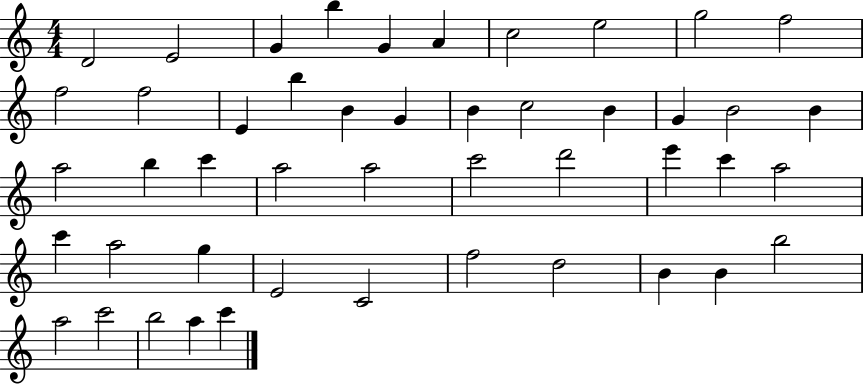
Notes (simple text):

D4/h E4/h G4/q B5/q G4/q A4/q C5/h E5/h G5/h F5/h F5/h F5/h E4/q B5/q B4/q G4/q B4/q C5/h B4/q G4/q B4/h B4/q A5/h B5/q C6/q A5/h A5/h C6/h D6/h E6/q C6/q A5/h C6/q A5/h G5/q E4/h C4/h F5/h D5/h B4/q B4/q B5/h A5/h C6/h B5/h A5/q C6/q